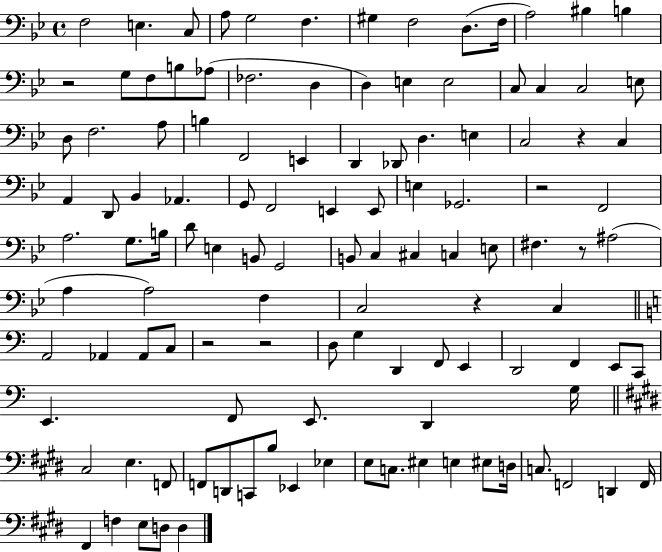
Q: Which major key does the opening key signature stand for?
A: Bb major